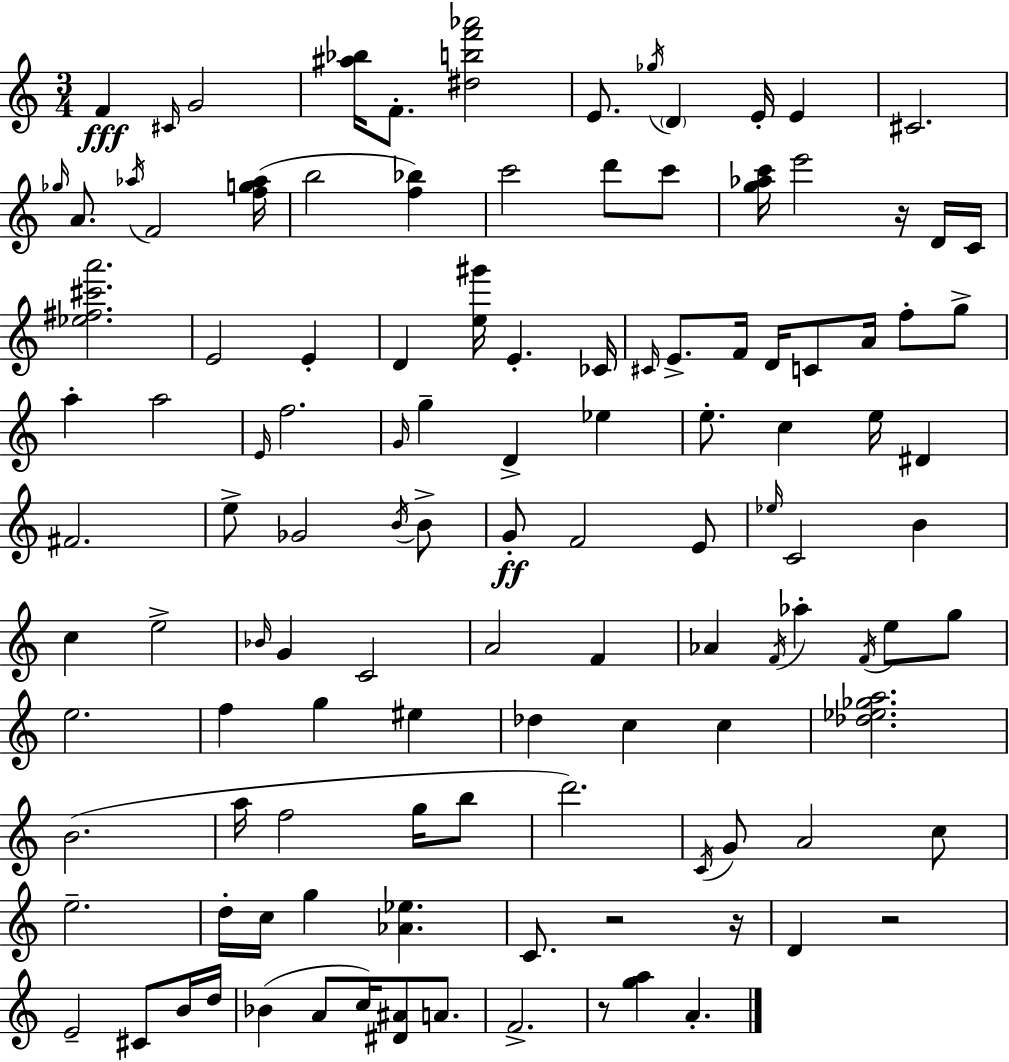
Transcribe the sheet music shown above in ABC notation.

X:1
T:
M:3/4
L:1/8
K:Am
!fff!F2 {^C/2} G4 | [^a_b]/2 .F3/2 [^d=bf'_a']4 | E3/2 {/_g/2} D2 .E/2 E2 | ^C6 |
{_g/2} A3/2 {/_a/2} F4 ([f=g_a]/2 | b4 [f_b]2) | c'4 d' c' | [g_ac']/2 e'4 z/2 D/2 C/2 |
[_e^f^c'a']6 | E4 .E2 | D2 [e^g']/2 .E3 _C/2 | {^C/2} !accent!E3/2 F/2 D/2 =C A/2 .f !accent!g |
.a2 a4 | {E/2} f6 | {G/2} !tenuto!g2 !accent!D2 _e2 | .e3/2 c2 e/2 ^D2 |
^F6 | !accent!e _G4 {/B/2} !accent!B | !ff!.G F4 E | {_e/2} C4 B2 |
c2 !accent!e4 | {_B/2} G2 C4 | A4 F2 | _A2 {/F/2} ._a2 {/F/2} e g |
e6 | f2 g2 ^e2 | _d2 c2 c2 | [_d_e_ga]6 |
(B6 | a/2 f4 g/2 b | d'6) | {/C/2} G A4 c |
!tenuto!e6 | .d/2 c/2 g2 [_A_e]3 | C3/2 z4 z/2 | D2 z4 |
!tenuto!E4 ^C B/2 d/2 | (_B2 A c/2) [^D^A] =A3/2 | !accent!F6 | z [ga]2 .A3 |]